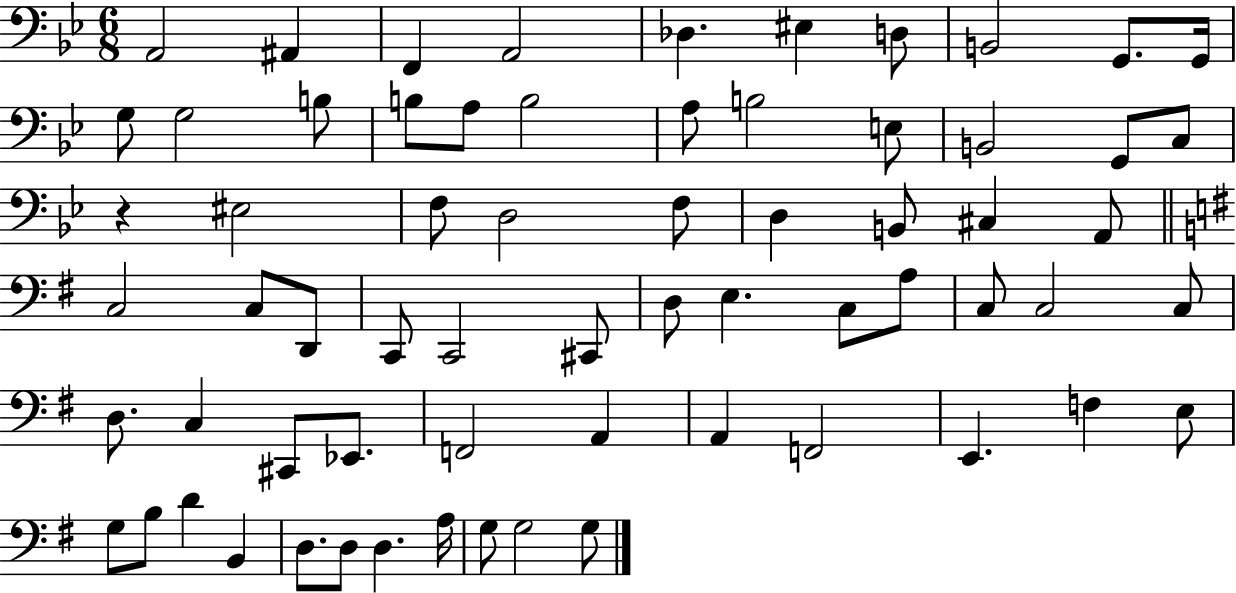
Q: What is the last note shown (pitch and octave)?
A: G3